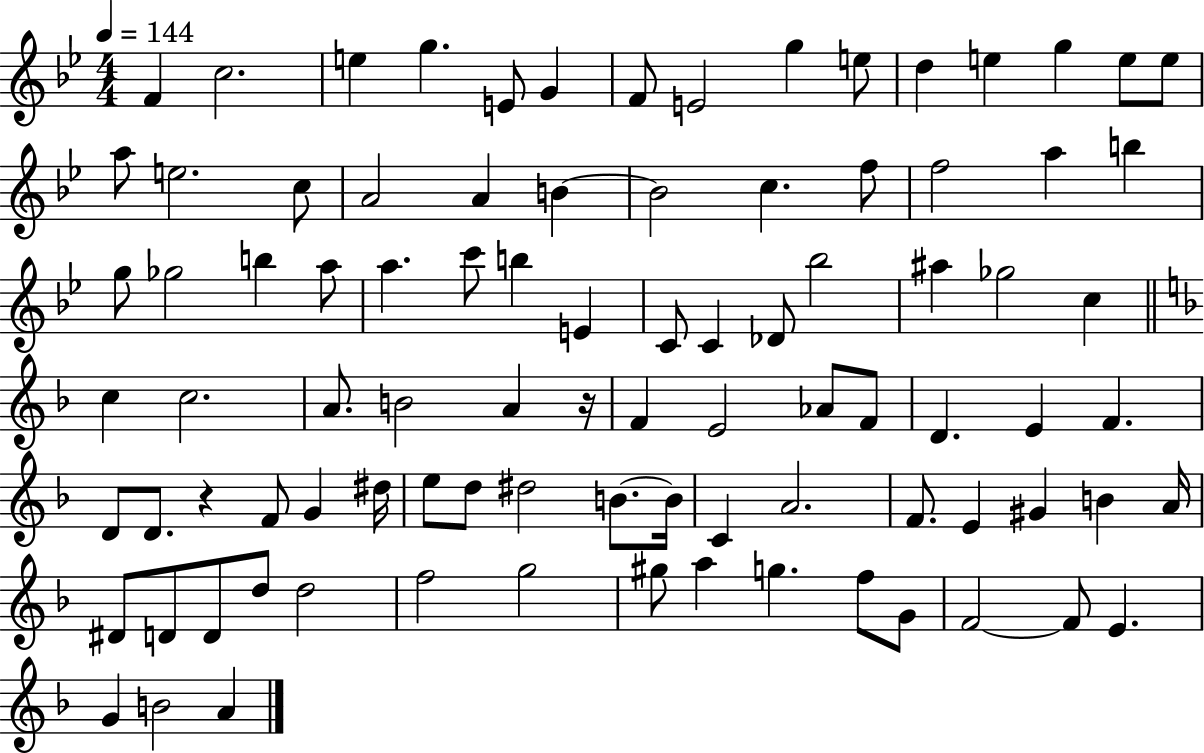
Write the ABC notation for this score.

X:1
T:
M:4/4
L:1/8
Q:1/4=144
K:Bb
F2 c6 | =e2 g3 =E G2 | F =E4 g2 =e | d2 =e2 g2 =e =e |
a =e6 c | A4 A2 =B2- | =B4 c3 f | f4 a2 =b2 |
g _g4 =b2 a | a3 c' =b2 =E2 | C C2 _D b4 | ^a2 _g4 c2 ||
K:Dm
c2 c6 | A3/2 =B4 A2 z/2 | F2 E4 _A F | D3 E2 F3 |
D D3/2 z2 F G2 ^d/2 | e d ^d4 =B3/2- =B/2 | C2 A6 | F3/2 E2 ^G2 =B2 A/2 |
^D =D =D =d =d4 | f4 g4 | ^g a2 =g3 f =G | F4- F E3 |
G2 =B4 A2 |]